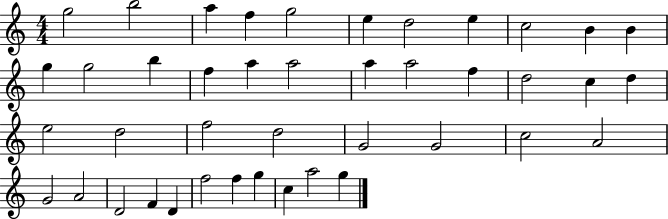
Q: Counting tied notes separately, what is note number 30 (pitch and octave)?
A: C5